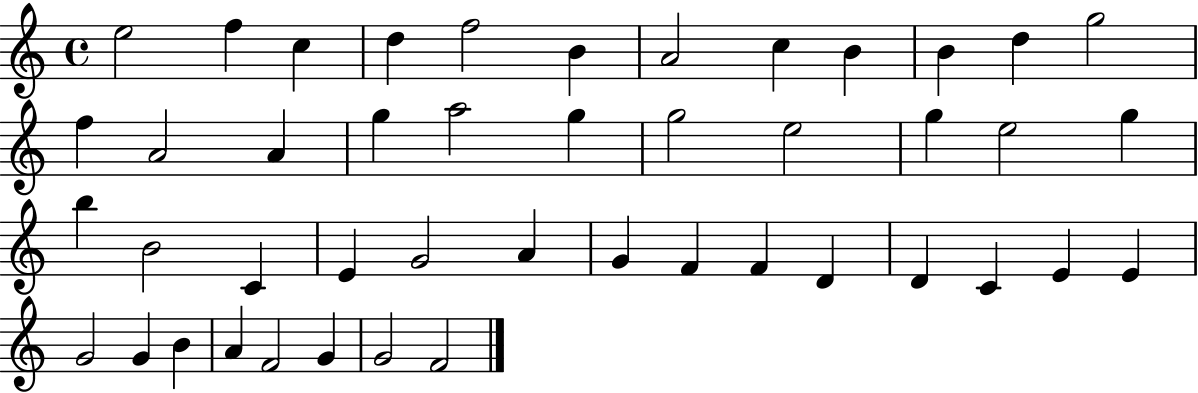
{
  \clef treble
  \time 4/4
  \defaultTimeSignature
  \key c \major
  e''2 f''4 c''4 | d''4 f''2 b'4 | a'2 c''4 b'4 | b'4 d''4 g''2 | \break f''4 a'2 a'4 | g''4 a''2 g''4 | g''2 e''2 | g''4 e''2 g''4 | \break b''4 b'2 c'4 | e'4 g'2 a'4 | g'4 f'4 f'4 d'4 | d'4 c'4 e'4 e'4 | \break g'2 g'4 b'4 | a'4 f'2 g'4 | g'2 f'2 | \bar "|."
}